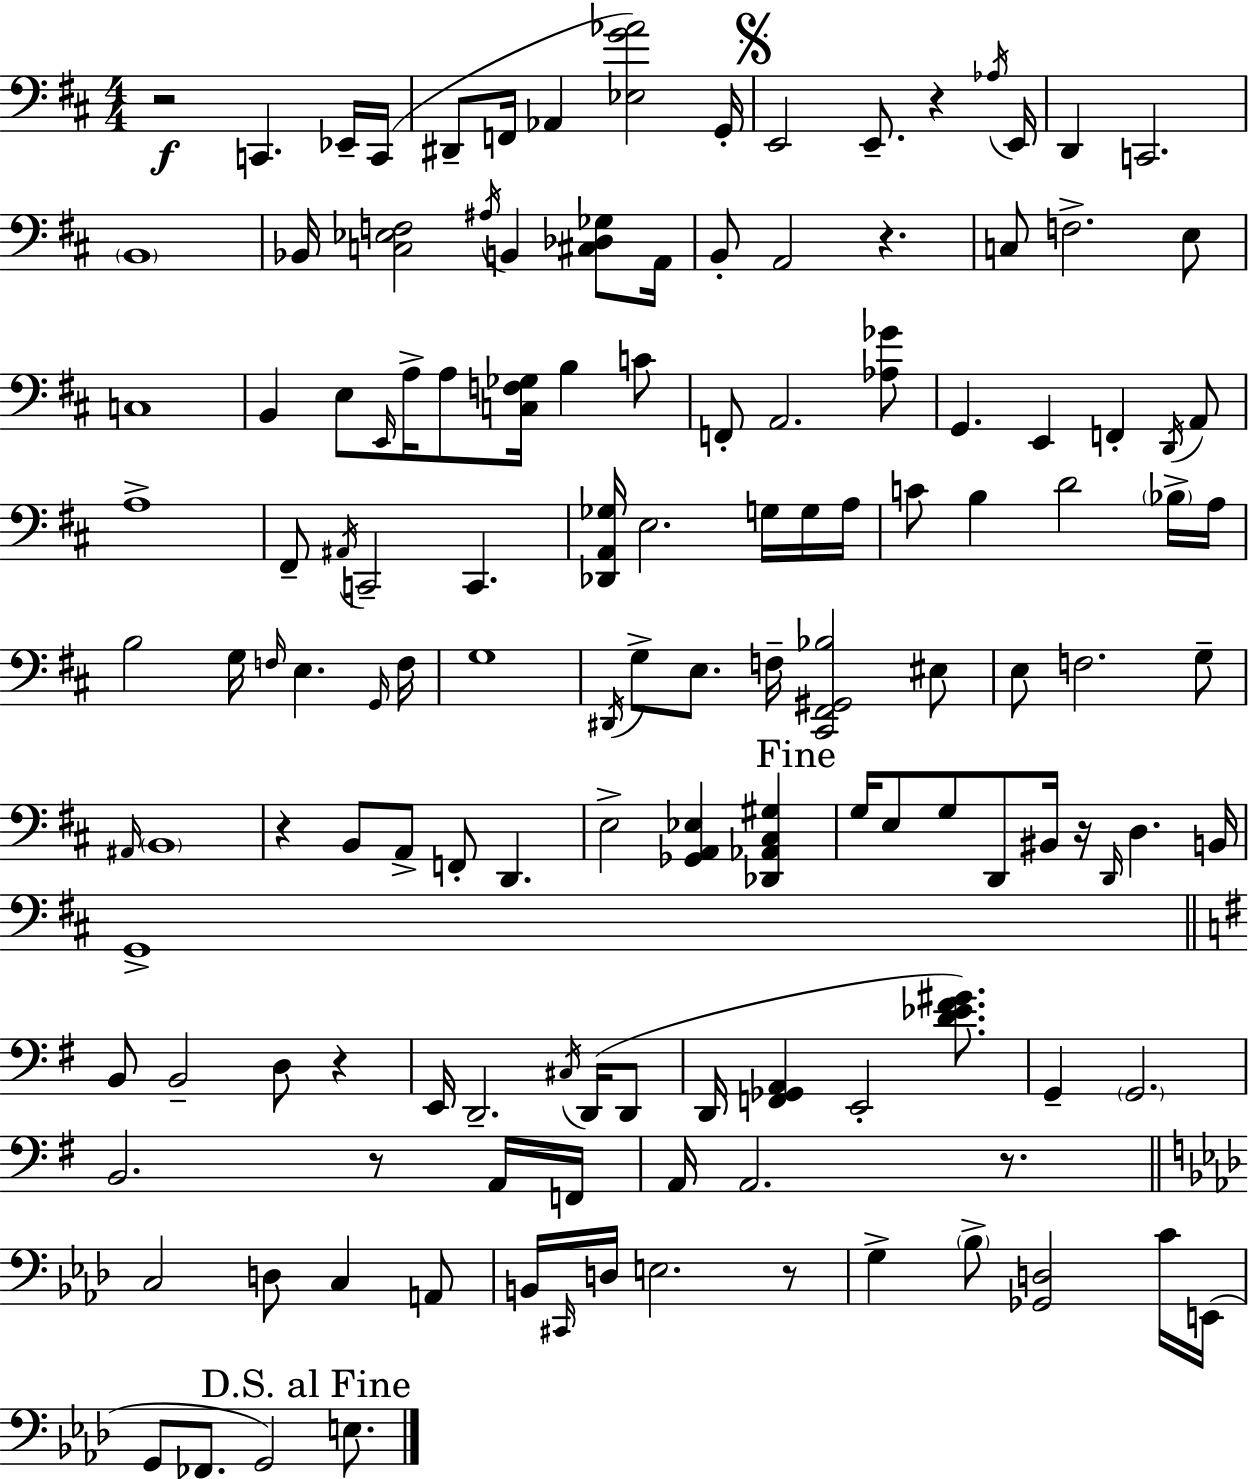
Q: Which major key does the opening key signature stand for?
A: D major